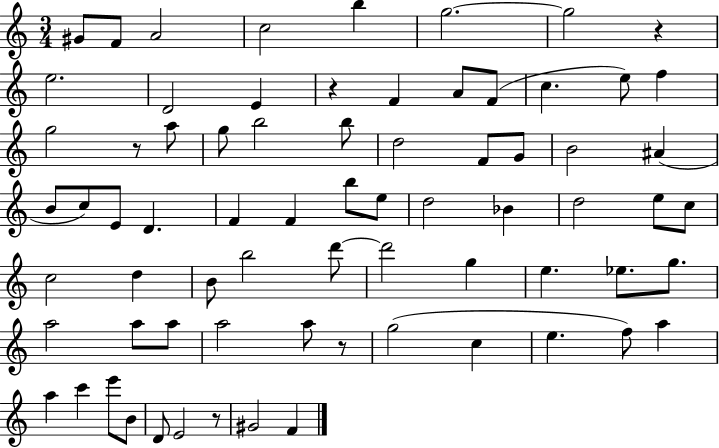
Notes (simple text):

G#4/e F4/e A4/h C5/h B5/q G5/h. G5/h R/q E5/h. D4/h E4/q R/q F4/q A4/e F4/e C5/q. E5/e F5/q G5/h R/e A5/e G5/e B5/h B5/e D5/h F4/e G4/e B4/h A#4/q B4/e C5/e E4/e D4/q. F4/q F4/q B5/e E5/e D5/h Bb4/q D5/h E5/e C5/e C5/h D5/q B4/e B5/h D6/e D6/h G5/q E5/q. Eb5/e. G5/e. A5/h A5/e A5/e A5/h A5/e R/e G5/h C5/q E5/q. F5/e A5/q A5/q C6/q E6/e B4/e D4/e E4/h R/e G#4/h F4/q